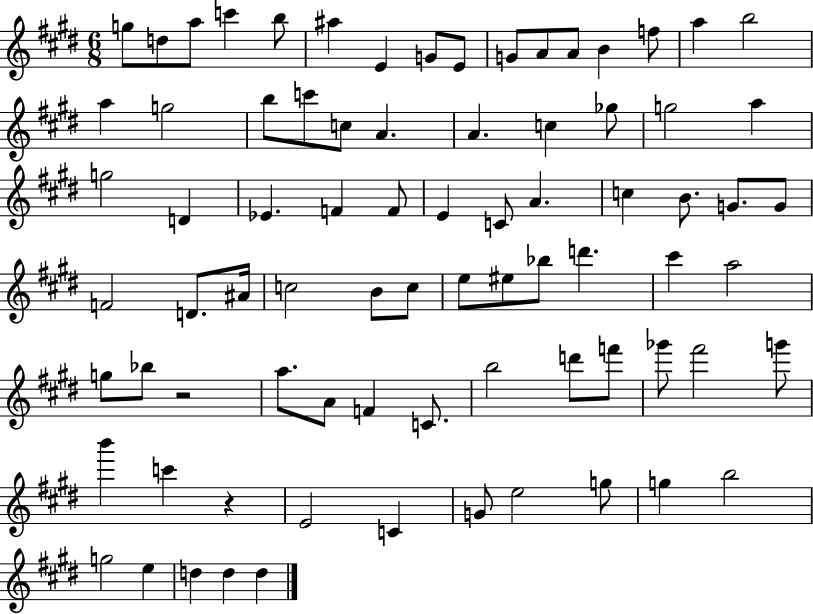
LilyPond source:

{
  \clef treble
  \numericTimeSignature
  \time 6/8
  \key e \major
  g''8 d''8 a''8 c'''4 b''8 | ais''4 e'4 g'8 e'8 | g'8 a'8 a'8 b'4 f''8 | a''4 b''2 | \break a''4 g''2 | b''8 c'''8 c''8 a'4. | a'4. c''4 ges''8 | g''2 a''4 | \break g''2 d'4 | ees'4. f'4 f'8 | e'4 c'8 a'4. | c''4 b'8. g'8. g'8 | \break f'2 d'8. ais'16 | c''2 b'8 c''8 | e''8 eis''8 bes''8 d'''4. | cis'''4 a''2 | \break g''8 bes''8 r2 | a''8. a'8 f'4 c'8. | b''2 d'''8 f'''8 | ges'''8 fis'''2 g'''8 | \break b'''4 c'''4 r4 | e'2 c'4 | g'8 e''2 g''8 | g''4 b''2 | \break g''2 e''4 | d''4 d''4 d''4 | \bar "|."
}